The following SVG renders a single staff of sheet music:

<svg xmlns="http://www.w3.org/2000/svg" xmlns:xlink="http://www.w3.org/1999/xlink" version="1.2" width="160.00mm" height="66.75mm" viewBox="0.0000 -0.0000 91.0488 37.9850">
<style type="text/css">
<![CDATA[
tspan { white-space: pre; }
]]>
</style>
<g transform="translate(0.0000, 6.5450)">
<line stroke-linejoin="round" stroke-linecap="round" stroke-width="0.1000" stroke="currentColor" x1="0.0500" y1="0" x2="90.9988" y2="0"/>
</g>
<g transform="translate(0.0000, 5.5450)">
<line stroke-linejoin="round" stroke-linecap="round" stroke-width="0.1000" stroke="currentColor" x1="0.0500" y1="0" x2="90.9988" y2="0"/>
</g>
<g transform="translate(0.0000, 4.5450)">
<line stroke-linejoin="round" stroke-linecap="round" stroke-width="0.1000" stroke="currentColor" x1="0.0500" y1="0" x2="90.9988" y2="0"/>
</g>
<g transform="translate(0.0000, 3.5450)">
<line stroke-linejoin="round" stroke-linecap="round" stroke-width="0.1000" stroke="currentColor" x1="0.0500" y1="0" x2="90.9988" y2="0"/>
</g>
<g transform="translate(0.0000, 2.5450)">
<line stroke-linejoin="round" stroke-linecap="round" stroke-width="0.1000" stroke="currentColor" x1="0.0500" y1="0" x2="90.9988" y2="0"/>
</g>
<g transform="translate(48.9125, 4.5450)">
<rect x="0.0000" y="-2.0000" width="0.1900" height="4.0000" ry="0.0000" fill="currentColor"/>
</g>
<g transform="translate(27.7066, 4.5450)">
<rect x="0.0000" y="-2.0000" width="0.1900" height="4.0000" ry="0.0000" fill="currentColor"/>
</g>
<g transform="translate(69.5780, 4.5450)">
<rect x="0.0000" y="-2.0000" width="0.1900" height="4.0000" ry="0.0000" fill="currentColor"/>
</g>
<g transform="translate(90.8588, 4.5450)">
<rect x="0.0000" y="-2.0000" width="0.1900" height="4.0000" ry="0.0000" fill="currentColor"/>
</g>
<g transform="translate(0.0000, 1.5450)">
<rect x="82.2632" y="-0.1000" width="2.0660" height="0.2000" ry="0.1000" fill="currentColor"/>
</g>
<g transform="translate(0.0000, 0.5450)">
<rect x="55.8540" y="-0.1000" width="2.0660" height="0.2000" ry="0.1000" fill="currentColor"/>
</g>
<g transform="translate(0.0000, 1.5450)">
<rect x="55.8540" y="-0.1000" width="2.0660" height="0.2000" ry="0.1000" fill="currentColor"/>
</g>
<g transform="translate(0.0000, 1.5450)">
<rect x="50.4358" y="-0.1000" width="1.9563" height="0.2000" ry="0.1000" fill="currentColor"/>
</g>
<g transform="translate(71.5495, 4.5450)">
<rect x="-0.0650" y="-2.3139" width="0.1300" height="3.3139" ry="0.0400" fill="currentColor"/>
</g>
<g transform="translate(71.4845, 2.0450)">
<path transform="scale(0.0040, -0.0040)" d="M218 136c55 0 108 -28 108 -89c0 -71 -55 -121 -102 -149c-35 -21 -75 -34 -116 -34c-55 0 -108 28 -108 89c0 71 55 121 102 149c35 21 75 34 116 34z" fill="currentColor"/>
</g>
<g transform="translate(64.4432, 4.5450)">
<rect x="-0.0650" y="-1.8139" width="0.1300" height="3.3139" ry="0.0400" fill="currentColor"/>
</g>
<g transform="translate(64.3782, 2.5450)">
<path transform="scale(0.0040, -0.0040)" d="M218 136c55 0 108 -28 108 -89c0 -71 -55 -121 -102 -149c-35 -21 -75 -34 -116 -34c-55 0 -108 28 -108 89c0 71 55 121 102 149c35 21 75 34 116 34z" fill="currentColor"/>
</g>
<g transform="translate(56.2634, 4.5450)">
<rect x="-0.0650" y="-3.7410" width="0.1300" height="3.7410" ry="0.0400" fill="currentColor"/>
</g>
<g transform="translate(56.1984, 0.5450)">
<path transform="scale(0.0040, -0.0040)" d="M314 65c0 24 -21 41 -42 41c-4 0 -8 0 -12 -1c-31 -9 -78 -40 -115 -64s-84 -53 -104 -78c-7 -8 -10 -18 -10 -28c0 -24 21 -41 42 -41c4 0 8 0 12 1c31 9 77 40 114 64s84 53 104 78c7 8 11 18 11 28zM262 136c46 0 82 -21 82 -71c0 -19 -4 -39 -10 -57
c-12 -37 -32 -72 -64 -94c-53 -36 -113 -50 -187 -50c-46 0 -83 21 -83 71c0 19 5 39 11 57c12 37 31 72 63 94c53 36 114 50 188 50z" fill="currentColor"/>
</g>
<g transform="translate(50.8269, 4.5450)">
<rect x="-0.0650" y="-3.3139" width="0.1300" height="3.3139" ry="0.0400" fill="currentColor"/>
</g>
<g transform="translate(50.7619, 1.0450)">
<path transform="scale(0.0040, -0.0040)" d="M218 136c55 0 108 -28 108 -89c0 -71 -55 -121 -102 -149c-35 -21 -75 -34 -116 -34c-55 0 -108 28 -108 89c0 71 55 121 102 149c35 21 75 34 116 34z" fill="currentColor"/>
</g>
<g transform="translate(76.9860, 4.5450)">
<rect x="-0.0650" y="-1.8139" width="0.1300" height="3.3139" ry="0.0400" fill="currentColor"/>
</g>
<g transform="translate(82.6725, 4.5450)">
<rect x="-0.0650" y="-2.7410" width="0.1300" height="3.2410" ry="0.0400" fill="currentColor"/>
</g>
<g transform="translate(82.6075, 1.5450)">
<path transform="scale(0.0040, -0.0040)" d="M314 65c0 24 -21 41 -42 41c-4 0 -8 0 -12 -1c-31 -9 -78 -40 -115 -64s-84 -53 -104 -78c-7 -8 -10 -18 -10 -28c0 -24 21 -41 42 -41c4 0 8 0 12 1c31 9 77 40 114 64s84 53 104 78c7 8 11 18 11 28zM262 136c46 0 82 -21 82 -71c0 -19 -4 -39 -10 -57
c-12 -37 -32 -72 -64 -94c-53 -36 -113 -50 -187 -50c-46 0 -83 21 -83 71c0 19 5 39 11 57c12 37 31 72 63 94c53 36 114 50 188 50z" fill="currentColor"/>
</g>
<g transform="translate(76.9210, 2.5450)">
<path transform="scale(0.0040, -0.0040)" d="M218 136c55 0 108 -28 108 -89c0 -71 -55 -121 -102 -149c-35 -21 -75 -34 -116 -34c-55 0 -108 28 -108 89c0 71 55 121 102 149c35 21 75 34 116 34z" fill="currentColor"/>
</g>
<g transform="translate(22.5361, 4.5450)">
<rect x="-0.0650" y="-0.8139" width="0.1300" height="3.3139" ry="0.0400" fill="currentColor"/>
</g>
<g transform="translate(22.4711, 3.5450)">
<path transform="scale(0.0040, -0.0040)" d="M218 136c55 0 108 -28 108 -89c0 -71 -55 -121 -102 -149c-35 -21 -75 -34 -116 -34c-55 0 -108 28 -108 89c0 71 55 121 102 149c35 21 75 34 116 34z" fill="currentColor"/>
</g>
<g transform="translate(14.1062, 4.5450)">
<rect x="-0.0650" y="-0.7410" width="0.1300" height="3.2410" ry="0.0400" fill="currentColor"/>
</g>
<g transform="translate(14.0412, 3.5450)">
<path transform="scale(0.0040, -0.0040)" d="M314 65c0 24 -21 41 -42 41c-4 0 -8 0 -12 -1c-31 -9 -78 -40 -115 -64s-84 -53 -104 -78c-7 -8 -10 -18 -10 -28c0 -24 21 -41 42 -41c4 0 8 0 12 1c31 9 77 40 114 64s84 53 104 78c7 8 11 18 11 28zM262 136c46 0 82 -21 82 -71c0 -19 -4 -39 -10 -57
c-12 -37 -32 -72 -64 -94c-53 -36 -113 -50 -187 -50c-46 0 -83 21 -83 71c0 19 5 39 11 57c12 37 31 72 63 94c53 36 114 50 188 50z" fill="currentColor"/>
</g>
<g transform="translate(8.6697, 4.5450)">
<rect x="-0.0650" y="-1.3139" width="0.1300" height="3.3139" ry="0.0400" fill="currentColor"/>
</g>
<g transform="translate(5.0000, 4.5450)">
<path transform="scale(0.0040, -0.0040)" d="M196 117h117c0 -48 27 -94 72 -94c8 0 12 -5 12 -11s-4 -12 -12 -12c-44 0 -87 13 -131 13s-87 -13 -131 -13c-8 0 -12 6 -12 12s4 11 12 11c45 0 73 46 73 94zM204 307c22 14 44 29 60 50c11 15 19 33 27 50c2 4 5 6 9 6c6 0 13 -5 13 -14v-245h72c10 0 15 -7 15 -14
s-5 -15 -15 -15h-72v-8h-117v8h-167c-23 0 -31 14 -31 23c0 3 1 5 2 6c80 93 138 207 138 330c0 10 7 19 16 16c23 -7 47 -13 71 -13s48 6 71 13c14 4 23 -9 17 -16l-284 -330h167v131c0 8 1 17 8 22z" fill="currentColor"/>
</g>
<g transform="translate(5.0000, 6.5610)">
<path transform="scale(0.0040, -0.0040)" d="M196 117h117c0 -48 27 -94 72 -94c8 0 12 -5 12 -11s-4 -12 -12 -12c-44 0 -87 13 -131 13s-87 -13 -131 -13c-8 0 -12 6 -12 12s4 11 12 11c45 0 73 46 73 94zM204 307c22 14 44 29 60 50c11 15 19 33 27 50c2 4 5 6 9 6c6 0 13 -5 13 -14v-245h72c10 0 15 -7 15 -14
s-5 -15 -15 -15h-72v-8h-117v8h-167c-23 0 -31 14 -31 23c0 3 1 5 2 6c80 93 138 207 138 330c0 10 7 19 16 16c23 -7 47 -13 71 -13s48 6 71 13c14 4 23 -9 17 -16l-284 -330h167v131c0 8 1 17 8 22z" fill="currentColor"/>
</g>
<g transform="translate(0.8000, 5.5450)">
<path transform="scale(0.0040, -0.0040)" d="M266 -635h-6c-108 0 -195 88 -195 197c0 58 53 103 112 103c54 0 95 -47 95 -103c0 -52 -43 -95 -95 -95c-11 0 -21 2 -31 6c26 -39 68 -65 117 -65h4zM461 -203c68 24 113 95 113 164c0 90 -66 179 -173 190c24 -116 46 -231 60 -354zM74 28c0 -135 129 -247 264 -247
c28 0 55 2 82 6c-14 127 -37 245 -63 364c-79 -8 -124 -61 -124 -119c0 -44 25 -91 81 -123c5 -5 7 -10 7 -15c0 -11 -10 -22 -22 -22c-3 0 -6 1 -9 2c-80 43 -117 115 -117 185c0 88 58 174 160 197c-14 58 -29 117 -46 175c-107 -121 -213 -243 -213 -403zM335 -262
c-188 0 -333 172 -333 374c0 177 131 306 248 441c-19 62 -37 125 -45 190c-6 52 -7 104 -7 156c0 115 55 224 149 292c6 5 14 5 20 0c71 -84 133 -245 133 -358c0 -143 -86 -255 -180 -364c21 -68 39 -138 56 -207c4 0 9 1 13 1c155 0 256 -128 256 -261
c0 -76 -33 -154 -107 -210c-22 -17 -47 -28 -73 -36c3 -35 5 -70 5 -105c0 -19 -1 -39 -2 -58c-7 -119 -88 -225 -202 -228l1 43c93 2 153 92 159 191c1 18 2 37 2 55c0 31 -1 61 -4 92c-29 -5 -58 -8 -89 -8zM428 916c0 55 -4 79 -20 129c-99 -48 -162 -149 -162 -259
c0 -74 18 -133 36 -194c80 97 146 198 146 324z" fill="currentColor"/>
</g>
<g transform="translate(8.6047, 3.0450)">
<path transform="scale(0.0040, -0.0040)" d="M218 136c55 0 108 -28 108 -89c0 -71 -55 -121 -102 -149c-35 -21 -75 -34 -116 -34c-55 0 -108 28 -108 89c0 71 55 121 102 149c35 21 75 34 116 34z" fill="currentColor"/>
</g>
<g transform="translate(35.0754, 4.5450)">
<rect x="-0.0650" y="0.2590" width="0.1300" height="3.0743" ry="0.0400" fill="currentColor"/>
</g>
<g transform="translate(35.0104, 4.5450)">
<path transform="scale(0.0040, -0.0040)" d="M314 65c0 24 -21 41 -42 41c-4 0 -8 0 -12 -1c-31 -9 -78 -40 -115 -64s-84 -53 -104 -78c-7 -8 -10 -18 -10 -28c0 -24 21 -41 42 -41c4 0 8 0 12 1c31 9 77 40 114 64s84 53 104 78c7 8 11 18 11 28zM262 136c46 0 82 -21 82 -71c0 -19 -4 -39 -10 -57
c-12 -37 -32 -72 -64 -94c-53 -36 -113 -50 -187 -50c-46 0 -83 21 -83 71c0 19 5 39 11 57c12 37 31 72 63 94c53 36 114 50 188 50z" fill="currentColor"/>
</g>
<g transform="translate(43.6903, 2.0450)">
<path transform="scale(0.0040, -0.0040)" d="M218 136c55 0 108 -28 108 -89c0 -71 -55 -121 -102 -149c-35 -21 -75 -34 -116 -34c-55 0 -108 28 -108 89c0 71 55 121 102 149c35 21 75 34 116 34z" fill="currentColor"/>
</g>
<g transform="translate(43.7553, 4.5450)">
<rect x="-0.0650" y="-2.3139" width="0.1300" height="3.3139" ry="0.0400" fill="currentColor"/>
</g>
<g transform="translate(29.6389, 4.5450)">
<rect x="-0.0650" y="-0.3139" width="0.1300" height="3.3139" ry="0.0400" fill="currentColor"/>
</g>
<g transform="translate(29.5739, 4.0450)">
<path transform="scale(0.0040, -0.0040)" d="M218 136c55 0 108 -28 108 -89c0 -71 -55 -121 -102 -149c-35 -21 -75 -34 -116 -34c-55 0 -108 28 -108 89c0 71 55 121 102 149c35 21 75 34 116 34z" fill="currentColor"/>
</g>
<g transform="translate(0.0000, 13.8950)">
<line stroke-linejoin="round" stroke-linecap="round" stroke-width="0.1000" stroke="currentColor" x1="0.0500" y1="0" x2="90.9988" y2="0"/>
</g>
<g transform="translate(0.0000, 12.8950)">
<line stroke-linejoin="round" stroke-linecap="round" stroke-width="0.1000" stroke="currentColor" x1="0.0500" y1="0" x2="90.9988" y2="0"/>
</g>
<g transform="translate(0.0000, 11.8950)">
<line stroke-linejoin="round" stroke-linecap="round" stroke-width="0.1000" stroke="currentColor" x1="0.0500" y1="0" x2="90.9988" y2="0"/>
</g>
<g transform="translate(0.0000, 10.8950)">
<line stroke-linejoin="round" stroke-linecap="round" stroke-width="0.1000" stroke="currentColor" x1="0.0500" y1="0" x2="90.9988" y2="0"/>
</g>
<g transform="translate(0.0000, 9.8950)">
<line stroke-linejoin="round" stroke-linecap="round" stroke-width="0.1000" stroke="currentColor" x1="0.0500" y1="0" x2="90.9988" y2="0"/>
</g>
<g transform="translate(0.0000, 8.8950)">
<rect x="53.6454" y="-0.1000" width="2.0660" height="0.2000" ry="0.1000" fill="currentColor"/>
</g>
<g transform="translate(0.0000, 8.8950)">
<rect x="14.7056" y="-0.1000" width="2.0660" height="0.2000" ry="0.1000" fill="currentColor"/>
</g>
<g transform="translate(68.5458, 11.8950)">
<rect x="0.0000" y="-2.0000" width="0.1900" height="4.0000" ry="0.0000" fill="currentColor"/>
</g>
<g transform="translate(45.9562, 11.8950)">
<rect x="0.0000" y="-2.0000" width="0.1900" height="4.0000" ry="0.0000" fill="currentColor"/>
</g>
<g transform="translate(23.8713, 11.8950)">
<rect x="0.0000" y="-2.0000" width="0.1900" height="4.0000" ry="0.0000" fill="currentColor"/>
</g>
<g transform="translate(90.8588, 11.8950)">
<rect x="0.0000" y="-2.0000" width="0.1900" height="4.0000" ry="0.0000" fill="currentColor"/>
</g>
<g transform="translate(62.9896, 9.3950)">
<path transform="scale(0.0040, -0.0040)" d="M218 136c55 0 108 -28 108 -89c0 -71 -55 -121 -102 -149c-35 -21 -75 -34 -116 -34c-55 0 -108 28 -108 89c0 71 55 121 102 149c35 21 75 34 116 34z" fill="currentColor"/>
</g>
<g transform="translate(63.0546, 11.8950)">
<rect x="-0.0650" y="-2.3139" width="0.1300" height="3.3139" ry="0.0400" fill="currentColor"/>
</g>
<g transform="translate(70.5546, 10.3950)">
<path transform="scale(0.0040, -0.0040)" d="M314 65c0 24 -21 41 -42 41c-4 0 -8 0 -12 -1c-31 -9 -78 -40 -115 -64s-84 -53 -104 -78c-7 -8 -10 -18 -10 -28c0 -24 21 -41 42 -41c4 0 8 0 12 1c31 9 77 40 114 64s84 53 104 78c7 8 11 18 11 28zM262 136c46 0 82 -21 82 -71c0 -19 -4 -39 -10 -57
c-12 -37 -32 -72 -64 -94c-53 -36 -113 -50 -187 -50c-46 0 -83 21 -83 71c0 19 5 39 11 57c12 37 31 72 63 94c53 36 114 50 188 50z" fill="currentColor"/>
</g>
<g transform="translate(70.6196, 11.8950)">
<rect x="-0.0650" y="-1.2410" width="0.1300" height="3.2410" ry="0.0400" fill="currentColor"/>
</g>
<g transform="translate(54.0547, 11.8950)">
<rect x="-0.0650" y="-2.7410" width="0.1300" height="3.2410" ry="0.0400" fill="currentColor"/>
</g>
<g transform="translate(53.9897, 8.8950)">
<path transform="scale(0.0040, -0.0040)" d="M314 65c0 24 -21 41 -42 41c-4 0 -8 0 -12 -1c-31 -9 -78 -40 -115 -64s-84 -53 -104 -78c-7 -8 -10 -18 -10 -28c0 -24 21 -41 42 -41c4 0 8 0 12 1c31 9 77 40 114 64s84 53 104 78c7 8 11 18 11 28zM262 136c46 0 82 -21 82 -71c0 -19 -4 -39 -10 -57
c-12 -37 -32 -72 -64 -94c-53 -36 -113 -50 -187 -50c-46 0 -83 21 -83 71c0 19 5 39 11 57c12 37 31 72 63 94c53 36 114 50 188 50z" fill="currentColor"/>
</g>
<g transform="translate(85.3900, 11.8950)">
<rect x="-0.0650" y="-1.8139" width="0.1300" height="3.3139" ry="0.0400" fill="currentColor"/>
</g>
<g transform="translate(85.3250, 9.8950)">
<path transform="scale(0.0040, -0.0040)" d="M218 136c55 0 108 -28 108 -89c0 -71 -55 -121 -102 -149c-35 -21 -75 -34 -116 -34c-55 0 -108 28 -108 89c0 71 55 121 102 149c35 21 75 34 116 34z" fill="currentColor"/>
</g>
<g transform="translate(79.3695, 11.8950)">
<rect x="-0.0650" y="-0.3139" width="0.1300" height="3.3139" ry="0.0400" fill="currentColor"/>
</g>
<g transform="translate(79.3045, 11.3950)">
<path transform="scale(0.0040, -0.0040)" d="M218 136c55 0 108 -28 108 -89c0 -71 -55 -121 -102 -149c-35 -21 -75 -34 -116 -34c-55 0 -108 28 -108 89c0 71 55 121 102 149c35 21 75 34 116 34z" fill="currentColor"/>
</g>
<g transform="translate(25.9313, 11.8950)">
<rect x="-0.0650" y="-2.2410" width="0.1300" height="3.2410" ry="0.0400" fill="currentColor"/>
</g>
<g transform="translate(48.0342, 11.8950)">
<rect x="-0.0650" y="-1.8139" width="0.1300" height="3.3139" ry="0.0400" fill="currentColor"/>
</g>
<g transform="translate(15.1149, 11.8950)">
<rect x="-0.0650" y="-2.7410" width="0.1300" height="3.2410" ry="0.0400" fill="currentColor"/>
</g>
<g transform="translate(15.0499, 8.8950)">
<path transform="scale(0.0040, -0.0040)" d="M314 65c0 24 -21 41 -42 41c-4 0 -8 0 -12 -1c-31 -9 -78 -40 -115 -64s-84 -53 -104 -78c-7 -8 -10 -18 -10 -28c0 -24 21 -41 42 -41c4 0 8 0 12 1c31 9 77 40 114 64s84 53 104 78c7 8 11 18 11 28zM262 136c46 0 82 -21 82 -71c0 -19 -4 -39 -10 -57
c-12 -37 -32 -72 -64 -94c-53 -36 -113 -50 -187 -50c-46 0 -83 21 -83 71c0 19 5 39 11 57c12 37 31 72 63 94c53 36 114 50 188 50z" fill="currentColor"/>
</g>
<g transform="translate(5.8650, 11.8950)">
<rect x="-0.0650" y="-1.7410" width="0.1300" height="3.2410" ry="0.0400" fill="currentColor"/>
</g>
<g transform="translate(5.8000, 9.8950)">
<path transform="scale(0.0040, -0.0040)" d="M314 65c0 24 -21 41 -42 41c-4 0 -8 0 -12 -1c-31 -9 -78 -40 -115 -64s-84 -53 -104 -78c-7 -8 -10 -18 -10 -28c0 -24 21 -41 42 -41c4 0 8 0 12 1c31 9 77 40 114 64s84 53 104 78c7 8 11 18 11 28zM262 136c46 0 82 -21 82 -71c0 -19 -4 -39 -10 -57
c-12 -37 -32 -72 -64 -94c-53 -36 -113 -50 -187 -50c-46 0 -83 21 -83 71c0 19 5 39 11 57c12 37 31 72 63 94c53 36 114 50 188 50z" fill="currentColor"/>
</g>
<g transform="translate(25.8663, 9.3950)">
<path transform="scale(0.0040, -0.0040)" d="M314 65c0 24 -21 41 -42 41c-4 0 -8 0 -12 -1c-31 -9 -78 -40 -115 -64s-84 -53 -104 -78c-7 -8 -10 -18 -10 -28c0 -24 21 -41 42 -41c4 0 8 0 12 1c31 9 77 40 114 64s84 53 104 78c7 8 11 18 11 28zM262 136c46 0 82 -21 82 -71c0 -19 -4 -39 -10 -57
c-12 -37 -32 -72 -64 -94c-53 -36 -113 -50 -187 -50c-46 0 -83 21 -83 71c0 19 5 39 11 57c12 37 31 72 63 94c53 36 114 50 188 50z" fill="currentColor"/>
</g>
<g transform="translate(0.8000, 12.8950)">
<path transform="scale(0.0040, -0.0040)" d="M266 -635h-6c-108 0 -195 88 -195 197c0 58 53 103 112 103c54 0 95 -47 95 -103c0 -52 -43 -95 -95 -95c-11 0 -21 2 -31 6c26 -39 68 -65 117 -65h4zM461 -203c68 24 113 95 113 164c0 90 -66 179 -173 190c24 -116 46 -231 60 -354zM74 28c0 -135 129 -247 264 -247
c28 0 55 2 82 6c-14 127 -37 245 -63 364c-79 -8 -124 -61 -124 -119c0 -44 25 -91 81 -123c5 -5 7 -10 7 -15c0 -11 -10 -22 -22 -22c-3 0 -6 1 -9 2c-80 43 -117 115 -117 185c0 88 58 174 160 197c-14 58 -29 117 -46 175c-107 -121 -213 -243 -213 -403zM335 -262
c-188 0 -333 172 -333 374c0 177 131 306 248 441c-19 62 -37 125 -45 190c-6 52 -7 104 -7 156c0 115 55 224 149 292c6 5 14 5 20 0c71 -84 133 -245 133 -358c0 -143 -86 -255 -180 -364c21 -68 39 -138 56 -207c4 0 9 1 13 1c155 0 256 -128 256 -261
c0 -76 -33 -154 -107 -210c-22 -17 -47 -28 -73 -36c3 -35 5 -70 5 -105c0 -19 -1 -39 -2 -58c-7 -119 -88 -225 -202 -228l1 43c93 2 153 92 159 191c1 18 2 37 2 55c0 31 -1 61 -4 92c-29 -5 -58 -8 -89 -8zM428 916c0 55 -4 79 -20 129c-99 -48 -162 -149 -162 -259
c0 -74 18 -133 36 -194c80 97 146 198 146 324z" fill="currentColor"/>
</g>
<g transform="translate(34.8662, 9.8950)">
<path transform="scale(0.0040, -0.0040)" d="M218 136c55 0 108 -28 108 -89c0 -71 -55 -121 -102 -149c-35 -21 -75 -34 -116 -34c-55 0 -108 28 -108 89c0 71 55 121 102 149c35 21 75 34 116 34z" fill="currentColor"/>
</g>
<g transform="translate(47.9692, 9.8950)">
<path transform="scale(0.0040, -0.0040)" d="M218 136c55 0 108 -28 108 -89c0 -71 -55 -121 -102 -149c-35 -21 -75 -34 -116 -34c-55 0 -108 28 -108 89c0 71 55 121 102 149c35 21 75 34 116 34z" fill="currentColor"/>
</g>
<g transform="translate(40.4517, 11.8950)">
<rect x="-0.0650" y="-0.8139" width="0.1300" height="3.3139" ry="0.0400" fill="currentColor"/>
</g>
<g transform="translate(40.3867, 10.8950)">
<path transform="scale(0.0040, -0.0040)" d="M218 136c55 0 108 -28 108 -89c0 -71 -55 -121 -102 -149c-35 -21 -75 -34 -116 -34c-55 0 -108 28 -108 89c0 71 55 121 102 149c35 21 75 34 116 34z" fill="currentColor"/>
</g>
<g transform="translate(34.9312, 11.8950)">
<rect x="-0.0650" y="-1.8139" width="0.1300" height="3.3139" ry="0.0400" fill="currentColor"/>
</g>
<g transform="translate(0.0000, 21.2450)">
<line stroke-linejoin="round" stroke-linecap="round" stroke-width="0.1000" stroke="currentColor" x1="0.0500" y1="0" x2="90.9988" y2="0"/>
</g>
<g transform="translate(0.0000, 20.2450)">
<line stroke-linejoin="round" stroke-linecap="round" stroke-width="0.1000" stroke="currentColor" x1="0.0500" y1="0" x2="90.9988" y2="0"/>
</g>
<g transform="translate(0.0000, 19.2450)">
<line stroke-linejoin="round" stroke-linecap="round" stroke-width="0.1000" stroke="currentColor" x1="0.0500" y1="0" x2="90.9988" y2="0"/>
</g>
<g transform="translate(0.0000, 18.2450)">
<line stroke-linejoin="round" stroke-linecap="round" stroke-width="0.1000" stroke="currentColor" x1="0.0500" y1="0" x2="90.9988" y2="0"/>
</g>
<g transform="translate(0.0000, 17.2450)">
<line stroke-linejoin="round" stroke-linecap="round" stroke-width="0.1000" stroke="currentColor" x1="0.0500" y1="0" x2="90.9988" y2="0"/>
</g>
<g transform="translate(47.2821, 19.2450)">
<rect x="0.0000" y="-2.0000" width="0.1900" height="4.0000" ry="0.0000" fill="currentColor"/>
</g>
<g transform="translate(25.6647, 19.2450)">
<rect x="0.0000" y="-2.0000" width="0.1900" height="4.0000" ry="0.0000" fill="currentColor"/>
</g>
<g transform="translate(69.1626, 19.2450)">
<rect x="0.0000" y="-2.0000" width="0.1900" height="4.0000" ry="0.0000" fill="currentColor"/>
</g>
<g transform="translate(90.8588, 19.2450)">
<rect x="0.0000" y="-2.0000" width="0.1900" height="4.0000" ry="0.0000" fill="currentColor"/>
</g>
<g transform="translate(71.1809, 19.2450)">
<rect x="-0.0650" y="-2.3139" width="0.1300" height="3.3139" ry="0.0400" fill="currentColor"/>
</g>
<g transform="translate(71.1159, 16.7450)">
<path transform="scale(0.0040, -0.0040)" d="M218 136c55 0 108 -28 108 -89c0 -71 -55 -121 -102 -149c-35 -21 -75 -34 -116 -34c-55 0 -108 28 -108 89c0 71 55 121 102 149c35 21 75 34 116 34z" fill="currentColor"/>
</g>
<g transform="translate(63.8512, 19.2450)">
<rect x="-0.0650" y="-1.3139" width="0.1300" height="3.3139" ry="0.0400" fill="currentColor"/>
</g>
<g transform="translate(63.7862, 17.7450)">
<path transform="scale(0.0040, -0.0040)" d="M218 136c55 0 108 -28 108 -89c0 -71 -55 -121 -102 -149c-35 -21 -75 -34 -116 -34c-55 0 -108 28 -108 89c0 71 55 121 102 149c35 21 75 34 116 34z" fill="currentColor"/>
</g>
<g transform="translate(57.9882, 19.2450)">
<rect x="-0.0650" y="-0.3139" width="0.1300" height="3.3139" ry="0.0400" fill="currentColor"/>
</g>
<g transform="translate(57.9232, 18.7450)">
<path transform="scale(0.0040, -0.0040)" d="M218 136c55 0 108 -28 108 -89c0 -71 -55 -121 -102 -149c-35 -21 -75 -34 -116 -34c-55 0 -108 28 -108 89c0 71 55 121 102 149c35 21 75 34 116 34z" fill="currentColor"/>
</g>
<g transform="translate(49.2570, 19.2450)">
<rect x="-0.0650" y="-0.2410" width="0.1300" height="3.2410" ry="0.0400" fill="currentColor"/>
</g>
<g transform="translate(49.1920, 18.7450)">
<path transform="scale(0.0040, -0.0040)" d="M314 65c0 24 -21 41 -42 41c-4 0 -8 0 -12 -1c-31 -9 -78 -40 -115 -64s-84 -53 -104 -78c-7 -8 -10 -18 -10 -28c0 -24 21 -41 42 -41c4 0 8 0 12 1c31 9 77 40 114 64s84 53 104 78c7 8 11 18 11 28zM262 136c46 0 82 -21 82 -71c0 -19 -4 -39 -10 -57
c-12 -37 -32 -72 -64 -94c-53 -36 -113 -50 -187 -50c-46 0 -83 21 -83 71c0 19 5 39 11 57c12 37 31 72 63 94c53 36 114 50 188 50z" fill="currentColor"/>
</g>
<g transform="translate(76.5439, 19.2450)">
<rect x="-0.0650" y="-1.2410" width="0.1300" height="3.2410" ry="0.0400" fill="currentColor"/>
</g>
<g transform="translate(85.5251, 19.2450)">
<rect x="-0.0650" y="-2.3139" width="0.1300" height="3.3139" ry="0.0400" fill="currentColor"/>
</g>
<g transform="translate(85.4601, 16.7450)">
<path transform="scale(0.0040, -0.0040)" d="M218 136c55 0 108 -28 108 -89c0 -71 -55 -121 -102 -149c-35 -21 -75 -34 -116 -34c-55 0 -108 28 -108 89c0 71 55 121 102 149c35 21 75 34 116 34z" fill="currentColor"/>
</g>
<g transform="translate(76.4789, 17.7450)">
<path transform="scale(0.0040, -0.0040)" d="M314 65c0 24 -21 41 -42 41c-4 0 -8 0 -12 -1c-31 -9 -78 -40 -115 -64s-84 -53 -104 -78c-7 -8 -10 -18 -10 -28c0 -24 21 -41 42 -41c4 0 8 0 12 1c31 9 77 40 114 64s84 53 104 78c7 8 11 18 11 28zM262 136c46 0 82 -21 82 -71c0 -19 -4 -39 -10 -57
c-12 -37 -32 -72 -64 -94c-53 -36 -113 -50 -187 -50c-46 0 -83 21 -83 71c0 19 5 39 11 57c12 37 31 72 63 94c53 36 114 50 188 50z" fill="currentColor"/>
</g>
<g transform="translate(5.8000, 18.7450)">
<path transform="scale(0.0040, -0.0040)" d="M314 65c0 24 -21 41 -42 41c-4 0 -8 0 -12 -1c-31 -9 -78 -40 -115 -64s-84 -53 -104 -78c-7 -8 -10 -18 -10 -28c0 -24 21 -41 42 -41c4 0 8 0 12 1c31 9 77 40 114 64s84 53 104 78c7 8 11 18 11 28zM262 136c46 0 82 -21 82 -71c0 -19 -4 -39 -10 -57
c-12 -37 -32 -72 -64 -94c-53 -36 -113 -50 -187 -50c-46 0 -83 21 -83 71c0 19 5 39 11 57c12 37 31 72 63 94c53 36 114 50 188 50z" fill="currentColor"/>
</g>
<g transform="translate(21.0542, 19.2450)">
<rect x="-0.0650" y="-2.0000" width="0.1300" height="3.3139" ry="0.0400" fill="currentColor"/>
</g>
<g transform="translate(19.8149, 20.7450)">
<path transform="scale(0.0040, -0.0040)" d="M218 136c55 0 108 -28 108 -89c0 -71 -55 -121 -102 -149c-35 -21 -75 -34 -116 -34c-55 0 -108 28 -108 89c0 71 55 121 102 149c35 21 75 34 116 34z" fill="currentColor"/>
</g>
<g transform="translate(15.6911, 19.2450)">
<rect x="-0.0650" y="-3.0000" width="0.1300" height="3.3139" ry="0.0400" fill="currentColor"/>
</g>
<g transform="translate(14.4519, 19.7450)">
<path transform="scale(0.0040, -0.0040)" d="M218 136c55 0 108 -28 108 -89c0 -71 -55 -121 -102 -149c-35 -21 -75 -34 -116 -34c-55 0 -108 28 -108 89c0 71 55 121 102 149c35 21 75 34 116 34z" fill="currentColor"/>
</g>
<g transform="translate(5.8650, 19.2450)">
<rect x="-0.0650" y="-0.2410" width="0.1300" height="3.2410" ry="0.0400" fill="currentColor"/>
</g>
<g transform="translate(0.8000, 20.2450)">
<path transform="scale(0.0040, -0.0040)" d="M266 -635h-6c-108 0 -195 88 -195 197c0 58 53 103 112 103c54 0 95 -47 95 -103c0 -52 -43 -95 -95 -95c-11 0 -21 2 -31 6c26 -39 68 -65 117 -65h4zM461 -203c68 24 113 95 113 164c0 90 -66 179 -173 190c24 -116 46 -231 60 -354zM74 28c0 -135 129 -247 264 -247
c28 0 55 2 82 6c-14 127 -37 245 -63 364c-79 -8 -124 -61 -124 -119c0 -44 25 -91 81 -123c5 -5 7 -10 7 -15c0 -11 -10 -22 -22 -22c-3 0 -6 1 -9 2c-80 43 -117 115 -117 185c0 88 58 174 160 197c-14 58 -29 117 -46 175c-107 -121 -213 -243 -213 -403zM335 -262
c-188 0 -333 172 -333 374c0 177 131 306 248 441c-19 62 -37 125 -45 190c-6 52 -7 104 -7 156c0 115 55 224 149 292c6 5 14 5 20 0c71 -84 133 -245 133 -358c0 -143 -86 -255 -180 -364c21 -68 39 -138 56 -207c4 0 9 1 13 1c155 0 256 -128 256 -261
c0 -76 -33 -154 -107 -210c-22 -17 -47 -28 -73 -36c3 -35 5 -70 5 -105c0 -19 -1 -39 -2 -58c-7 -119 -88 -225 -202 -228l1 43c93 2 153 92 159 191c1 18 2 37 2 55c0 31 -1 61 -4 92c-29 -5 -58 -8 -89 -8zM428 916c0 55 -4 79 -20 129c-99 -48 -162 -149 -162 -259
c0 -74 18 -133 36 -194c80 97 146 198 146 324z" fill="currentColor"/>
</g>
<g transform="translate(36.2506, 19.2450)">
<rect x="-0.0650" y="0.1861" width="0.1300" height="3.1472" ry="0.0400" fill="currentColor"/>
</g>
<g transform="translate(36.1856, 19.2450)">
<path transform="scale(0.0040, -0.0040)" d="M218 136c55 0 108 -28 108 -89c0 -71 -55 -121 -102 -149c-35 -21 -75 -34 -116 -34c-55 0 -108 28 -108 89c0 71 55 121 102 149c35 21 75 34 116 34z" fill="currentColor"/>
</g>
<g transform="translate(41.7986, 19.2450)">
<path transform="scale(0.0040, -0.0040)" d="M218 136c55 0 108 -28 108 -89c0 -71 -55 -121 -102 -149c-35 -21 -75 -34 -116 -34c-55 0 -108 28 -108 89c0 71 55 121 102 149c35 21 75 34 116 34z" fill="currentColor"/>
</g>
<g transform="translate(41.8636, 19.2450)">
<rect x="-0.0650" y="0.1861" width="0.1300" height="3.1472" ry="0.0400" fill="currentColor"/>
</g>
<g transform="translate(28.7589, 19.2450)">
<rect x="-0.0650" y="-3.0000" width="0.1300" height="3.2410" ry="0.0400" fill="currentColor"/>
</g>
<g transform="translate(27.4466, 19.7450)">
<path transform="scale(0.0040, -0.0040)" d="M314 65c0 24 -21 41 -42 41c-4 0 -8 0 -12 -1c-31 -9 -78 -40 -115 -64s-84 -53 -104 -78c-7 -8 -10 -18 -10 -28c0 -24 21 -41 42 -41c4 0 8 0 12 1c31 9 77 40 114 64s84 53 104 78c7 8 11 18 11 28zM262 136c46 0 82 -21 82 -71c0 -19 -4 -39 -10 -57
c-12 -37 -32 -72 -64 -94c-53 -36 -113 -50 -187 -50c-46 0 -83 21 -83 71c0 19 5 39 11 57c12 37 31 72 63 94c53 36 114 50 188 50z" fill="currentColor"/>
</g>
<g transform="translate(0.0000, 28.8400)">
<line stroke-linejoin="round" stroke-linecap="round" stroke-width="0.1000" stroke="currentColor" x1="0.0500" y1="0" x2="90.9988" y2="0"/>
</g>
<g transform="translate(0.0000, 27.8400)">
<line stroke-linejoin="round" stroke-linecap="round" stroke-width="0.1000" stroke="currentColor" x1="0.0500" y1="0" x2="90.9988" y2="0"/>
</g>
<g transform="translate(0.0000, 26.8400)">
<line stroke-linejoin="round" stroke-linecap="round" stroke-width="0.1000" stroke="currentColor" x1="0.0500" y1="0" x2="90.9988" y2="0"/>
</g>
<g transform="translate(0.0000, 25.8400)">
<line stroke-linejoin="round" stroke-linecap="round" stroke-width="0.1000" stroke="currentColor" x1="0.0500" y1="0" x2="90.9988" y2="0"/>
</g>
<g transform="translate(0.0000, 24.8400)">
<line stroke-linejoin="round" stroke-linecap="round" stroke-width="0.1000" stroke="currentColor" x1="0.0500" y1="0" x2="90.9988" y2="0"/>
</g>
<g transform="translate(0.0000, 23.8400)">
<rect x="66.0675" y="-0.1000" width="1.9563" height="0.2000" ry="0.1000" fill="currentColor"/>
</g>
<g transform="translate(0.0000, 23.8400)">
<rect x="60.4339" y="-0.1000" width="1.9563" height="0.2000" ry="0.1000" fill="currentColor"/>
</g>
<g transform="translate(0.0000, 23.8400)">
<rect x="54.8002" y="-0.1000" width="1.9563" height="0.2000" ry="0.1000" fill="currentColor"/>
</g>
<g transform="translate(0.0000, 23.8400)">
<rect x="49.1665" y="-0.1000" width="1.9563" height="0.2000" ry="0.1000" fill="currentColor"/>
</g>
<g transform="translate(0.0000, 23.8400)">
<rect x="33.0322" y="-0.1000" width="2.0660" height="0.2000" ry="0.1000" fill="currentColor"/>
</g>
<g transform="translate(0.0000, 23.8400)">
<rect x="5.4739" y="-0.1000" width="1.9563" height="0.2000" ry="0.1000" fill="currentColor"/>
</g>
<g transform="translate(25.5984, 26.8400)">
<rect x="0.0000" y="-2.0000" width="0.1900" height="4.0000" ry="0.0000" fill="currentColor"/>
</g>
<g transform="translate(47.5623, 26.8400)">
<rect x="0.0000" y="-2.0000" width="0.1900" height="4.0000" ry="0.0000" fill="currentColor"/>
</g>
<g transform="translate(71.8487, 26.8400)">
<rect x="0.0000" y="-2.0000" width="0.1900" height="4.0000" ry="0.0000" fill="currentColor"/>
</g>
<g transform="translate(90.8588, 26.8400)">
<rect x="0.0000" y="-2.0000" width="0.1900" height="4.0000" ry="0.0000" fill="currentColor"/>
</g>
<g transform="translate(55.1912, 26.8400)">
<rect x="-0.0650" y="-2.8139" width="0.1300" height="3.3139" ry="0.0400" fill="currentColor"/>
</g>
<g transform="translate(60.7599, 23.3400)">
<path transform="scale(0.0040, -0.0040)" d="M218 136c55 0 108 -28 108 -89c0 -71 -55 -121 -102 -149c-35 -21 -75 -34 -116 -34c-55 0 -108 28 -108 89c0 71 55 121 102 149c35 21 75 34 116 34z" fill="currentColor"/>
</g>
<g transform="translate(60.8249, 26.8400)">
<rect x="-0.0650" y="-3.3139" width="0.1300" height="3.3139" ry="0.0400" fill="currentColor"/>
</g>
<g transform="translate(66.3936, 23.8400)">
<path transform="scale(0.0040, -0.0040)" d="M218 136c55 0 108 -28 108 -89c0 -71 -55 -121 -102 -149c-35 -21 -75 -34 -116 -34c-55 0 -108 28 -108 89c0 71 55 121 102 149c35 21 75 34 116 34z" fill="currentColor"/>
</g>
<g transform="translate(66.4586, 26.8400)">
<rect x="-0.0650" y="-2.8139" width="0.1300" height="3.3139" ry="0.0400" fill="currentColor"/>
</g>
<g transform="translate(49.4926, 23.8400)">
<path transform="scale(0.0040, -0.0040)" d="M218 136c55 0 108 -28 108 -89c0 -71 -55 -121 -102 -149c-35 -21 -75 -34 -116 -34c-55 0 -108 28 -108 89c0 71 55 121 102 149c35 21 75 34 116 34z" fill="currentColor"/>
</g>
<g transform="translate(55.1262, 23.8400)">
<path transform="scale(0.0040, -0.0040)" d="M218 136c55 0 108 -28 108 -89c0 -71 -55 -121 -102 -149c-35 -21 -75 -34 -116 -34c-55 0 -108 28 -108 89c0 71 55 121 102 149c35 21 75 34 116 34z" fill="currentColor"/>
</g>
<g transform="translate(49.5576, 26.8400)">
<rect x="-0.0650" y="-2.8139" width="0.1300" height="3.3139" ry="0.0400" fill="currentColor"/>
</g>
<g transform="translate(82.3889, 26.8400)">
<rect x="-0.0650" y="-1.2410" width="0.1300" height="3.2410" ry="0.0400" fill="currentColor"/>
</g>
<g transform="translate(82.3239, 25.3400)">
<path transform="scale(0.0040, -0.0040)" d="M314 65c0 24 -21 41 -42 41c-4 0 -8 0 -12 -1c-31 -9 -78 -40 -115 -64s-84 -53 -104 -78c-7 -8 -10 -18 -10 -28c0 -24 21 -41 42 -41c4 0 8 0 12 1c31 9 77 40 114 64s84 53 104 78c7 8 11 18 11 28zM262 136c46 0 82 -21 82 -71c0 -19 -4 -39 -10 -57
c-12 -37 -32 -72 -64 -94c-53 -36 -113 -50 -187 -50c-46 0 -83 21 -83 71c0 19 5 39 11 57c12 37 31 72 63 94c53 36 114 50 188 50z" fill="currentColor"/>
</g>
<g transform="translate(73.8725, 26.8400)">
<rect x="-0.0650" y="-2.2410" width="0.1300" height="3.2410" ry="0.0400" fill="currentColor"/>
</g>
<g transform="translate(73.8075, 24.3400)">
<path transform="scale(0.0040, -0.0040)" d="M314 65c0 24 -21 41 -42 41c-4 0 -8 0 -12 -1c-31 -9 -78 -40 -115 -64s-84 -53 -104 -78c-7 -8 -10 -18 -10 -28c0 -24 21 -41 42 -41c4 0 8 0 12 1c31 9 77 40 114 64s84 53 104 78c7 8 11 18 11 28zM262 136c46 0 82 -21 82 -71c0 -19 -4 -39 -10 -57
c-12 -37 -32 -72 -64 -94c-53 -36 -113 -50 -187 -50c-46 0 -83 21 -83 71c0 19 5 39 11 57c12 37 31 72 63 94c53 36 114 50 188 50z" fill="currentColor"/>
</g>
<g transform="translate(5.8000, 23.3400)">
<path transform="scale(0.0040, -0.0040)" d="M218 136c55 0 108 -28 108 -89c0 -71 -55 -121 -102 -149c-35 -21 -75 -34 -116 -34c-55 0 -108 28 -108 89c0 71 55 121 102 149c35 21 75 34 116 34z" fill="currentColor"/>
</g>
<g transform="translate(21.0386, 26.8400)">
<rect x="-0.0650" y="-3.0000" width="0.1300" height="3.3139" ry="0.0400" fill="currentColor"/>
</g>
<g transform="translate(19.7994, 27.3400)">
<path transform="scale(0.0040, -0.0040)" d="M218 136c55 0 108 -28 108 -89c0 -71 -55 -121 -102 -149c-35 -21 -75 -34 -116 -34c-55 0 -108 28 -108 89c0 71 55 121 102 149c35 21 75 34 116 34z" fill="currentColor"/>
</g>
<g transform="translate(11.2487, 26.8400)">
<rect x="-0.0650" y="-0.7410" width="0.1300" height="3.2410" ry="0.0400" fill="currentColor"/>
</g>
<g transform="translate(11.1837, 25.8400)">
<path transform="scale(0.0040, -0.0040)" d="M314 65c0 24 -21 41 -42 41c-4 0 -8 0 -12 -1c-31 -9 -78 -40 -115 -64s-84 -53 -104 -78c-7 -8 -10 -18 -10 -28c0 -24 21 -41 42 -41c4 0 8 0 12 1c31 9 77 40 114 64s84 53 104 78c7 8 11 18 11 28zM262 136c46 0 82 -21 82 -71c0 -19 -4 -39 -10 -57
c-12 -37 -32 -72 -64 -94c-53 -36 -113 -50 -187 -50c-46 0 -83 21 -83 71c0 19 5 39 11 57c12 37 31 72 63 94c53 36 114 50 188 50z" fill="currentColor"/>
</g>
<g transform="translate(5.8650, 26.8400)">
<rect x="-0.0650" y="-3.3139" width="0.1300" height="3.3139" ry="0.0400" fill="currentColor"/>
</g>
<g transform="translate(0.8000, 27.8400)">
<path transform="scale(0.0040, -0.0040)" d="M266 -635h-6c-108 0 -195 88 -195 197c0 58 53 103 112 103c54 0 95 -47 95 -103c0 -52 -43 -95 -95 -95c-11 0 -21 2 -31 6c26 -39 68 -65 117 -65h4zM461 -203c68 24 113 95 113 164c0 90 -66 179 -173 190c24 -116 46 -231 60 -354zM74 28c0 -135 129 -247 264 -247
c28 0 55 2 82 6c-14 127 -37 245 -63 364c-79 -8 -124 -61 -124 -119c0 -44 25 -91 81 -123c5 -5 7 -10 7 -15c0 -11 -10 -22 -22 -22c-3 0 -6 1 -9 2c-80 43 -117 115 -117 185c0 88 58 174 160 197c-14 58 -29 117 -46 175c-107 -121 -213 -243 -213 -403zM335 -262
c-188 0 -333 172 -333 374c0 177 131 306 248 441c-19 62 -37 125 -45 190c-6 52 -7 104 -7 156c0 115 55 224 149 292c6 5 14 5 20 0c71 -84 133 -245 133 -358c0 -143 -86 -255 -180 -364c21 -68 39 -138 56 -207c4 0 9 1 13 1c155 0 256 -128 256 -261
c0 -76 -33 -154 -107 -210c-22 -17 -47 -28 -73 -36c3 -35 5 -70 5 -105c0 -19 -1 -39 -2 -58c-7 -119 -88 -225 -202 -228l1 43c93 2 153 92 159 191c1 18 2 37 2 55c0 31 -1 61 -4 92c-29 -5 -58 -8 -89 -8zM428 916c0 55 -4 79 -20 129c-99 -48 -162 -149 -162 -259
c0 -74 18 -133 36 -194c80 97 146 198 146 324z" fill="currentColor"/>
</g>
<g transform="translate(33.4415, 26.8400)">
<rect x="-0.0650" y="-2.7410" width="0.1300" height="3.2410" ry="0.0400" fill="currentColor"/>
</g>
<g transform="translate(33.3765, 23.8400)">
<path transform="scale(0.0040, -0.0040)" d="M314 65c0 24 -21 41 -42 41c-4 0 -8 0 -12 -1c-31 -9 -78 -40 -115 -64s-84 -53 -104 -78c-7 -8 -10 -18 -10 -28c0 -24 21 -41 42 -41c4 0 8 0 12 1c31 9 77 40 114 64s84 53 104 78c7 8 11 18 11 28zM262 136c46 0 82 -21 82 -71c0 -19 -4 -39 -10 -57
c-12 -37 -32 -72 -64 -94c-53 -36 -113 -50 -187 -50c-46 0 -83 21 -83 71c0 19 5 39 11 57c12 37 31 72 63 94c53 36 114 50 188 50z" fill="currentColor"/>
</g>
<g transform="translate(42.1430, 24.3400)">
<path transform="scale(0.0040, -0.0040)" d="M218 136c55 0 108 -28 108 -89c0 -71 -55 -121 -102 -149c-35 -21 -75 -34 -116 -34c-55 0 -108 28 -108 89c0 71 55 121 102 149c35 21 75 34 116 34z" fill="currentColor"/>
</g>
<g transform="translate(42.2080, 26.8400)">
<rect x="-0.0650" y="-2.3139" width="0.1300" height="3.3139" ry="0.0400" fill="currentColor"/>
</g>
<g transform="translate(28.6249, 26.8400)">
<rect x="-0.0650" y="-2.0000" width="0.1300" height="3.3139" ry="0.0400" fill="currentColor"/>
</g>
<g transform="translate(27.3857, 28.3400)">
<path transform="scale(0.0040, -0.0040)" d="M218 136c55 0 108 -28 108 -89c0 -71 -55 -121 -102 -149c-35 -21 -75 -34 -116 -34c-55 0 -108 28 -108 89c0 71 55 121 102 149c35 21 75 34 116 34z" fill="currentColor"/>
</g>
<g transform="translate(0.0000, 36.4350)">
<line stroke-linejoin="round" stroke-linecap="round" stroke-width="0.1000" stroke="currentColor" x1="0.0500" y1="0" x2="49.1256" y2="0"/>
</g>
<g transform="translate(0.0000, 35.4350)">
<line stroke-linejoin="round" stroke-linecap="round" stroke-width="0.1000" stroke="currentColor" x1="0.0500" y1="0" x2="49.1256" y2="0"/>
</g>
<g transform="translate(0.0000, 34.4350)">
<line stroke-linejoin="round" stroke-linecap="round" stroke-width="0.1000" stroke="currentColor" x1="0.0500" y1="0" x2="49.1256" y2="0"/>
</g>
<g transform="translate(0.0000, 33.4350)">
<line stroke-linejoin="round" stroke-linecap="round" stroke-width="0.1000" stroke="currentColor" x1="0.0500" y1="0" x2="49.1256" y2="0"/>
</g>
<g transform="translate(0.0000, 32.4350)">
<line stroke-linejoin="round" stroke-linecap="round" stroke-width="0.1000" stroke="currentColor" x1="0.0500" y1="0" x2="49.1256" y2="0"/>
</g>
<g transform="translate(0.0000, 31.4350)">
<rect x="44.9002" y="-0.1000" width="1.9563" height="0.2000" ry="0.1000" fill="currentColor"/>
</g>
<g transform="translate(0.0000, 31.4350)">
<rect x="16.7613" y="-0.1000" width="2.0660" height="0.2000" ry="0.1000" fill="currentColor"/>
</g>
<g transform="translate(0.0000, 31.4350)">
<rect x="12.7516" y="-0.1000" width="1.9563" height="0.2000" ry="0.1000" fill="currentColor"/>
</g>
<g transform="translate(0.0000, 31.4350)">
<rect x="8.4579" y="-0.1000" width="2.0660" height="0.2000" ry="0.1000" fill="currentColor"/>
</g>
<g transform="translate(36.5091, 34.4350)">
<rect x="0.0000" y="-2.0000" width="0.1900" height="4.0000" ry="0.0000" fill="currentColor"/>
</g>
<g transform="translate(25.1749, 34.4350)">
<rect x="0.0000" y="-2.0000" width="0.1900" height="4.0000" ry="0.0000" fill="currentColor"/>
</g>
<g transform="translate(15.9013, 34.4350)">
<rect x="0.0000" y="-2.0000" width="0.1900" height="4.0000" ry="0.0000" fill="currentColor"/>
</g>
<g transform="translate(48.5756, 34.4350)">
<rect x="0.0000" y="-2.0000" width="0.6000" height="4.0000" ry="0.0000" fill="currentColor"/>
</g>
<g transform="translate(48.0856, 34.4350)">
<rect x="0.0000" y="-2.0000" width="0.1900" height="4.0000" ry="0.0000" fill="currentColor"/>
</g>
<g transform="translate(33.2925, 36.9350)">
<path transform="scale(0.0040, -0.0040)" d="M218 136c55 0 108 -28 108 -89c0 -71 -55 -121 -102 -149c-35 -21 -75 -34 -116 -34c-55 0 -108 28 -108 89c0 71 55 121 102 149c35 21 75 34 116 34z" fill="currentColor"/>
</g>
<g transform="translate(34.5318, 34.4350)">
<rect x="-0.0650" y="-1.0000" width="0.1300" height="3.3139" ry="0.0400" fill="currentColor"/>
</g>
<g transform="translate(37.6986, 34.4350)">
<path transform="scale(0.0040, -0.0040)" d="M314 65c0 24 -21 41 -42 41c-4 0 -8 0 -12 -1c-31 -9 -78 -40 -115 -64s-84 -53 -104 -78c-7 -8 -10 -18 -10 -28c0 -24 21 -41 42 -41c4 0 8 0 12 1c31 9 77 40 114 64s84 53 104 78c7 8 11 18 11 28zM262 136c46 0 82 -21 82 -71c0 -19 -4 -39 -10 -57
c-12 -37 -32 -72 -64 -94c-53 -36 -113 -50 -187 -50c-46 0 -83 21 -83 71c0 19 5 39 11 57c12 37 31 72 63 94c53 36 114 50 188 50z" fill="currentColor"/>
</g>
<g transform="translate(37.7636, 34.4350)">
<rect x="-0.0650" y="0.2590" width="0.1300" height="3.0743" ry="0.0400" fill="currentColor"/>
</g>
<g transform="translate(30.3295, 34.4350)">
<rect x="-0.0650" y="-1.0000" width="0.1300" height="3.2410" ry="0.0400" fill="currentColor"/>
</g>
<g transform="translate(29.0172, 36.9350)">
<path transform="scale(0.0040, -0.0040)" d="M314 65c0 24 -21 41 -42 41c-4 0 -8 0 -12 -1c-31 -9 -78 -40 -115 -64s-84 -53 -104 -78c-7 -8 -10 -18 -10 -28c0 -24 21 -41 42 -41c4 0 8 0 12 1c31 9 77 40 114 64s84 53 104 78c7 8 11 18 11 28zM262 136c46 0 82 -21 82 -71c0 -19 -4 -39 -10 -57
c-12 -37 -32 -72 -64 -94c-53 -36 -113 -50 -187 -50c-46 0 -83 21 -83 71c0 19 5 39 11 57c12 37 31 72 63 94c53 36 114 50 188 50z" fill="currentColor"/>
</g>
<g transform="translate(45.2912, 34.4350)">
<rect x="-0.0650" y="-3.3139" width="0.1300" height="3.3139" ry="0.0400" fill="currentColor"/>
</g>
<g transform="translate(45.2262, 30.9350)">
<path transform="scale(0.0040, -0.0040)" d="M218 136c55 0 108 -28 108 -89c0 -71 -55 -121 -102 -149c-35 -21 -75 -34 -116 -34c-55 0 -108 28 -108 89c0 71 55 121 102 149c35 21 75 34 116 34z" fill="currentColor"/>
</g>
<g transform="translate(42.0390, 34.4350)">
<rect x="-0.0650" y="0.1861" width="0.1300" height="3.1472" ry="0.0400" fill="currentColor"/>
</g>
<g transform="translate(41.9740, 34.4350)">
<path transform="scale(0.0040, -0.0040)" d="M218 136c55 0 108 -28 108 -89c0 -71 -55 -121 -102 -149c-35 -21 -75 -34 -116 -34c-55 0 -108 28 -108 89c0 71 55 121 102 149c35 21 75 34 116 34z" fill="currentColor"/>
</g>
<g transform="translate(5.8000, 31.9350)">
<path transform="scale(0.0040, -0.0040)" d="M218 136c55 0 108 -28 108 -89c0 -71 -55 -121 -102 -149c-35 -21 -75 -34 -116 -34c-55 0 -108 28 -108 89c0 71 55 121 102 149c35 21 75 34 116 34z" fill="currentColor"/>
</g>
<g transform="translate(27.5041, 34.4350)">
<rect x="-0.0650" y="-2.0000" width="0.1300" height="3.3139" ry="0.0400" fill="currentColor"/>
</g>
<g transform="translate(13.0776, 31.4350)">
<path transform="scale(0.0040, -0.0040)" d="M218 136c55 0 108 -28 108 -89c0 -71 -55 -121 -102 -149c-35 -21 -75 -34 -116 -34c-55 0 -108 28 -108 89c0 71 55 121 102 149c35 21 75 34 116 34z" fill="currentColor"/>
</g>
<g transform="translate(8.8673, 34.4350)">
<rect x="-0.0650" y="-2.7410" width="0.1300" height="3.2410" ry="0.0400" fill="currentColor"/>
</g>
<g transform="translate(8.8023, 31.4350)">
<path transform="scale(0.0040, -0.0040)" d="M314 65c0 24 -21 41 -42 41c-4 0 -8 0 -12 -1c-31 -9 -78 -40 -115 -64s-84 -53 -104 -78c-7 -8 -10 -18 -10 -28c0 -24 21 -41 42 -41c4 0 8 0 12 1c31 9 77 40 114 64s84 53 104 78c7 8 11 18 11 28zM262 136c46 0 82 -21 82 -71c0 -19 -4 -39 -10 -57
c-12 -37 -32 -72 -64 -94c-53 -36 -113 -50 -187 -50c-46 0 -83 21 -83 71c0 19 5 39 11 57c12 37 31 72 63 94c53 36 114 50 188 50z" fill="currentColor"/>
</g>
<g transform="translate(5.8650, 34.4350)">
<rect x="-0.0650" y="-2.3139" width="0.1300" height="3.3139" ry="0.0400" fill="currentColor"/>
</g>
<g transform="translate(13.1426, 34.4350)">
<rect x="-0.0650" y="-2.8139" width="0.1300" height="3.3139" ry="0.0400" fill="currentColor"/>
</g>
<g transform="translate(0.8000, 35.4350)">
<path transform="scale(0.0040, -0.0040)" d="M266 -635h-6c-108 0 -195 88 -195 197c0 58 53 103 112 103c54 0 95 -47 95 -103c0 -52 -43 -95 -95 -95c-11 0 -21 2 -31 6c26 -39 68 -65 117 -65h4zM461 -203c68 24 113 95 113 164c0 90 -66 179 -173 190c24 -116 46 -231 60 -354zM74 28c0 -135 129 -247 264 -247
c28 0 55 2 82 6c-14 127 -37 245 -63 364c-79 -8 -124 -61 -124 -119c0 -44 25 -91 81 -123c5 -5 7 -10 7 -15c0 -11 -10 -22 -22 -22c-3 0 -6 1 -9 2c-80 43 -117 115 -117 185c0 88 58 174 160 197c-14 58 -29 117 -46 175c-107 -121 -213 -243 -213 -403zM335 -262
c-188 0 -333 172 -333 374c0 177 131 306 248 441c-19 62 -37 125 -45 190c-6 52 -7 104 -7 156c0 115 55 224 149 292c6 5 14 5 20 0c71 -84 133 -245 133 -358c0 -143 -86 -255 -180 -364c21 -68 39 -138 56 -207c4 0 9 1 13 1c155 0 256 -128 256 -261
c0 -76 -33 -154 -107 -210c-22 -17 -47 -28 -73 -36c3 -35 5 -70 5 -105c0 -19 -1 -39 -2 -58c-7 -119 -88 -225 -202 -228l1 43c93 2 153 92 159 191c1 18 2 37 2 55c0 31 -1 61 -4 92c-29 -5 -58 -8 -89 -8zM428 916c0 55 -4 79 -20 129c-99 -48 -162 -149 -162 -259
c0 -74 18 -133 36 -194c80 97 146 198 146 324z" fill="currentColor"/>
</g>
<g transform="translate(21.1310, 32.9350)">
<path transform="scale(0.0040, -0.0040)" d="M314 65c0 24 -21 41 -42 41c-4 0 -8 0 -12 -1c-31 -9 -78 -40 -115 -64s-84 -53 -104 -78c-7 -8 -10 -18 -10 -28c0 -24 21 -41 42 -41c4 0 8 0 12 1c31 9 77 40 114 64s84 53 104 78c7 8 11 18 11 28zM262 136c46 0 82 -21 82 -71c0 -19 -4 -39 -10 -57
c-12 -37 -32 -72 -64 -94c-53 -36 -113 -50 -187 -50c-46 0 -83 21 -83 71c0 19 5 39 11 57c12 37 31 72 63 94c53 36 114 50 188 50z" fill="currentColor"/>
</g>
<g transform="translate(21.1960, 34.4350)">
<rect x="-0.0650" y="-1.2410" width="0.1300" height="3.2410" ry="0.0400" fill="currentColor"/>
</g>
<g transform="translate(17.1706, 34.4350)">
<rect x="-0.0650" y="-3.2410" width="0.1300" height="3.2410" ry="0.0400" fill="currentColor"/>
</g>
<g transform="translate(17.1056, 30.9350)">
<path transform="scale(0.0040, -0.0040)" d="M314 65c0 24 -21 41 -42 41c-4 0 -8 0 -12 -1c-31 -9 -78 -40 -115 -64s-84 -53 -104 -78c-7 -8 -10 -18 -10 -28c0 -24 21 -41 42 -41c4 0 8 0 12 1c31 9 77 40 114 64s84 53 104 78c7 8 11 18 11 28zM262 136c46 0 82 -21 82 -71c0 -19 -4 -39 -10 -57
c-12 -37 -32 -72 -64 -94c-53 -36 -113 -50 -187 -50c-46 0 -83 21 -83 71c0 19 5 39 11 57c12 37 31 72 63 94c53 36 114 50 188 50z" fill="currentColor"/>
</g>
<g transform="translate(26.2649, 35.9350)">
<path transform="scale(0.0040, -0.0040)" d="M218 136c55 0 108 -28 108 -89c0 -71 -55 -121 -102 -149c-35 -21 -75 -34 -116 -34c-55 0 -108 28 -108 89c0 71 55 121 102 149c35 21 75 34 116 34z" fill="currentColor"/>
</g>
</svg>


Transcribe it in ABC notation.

X:1
T:
M:4/4
L:1/8
K:C
e2 d4 d2 | c2 B4 g2 | b2 c'4 f2 | g2 f2 a4 |
f4 a4 | g4 f2 d2 | f2 a4 g2 | e4 c2 f2 |
c4 A2 F2 | A4 B2 B2 | c4 c2 e2 | g2 e4 g2 |
b2 d4 A2 | F2 a4 g2 | a2 a2 b2 a2 | g4 e4 |
g2 a4 a2 | b4 e4 | F2 D4 D2 | B4 B2 b2 |]